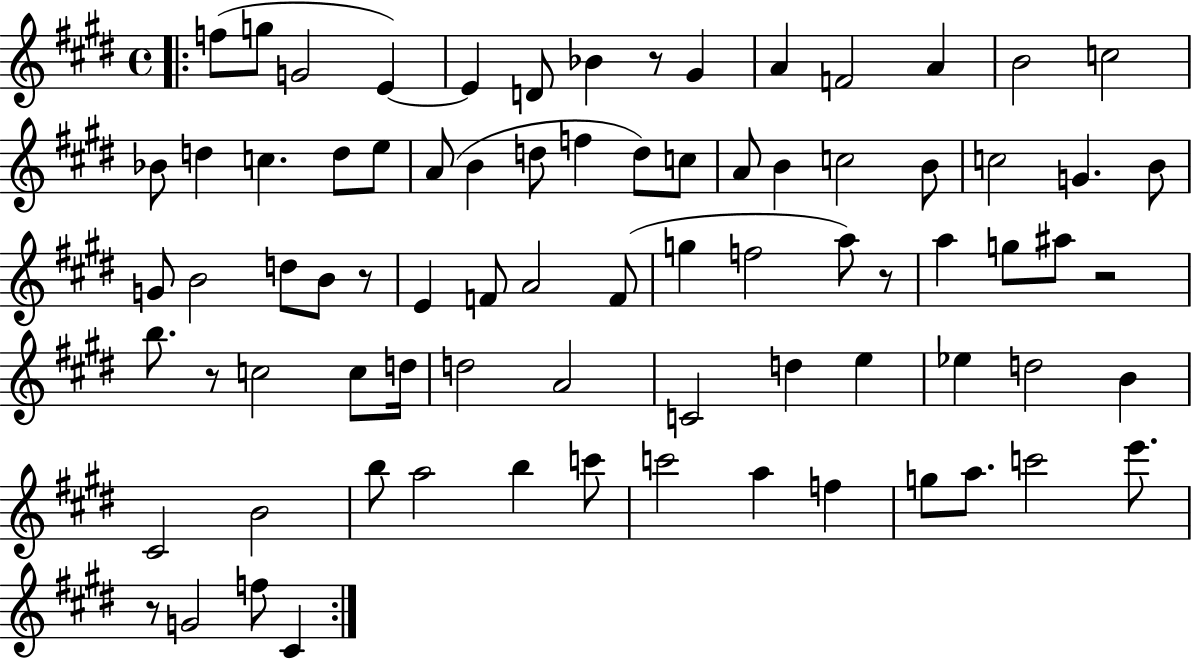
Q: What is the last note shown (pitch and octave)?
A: C#4